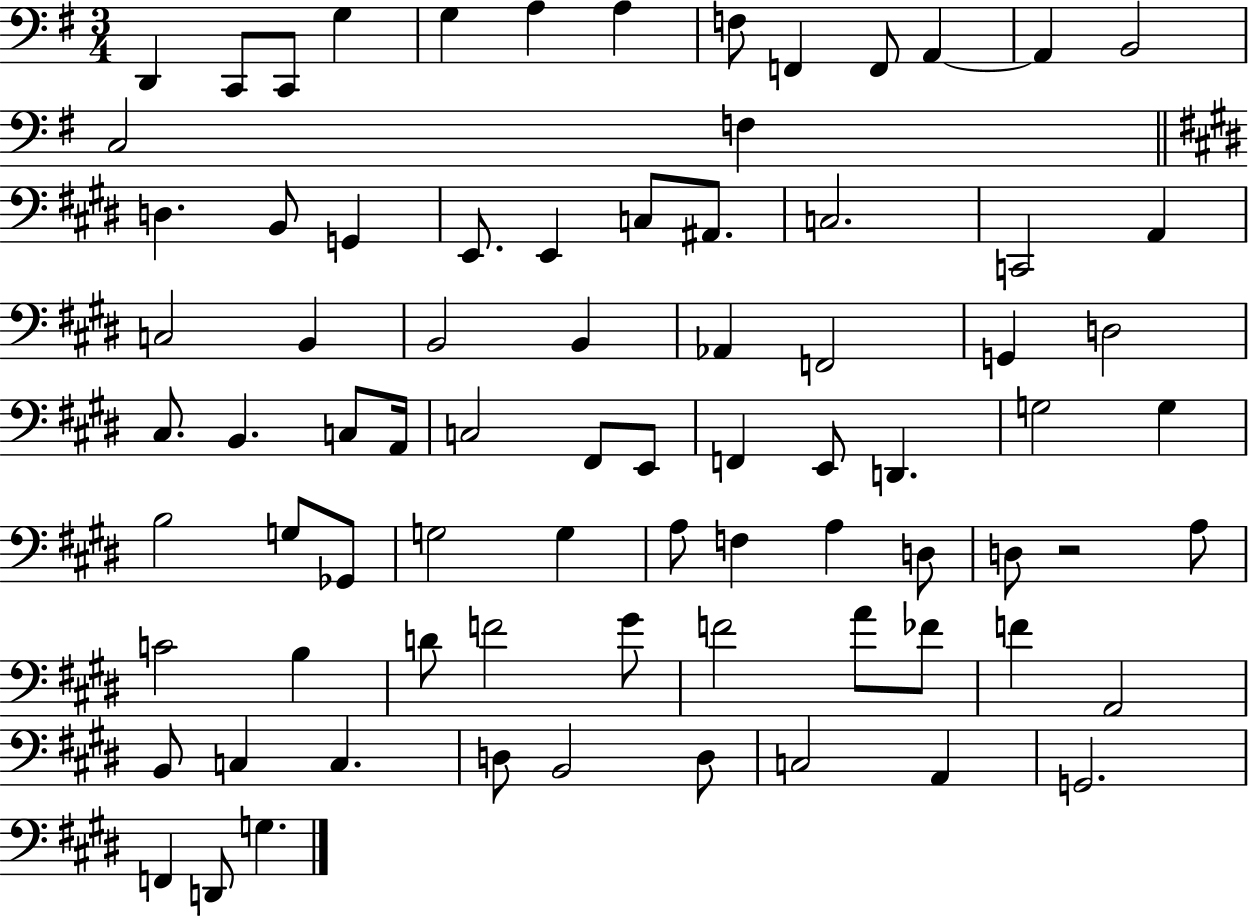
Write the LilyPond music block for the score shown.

{
  \clef bass
  \numericTimeSignature
  \time 3/4
  \key g \major
  d,4 c,8 c,8 g4 | g4 a4 a4 | f8 f,4 f,8 a,4~ | a,4 b,2 | \break c2 f4 | \bar "||" \break \key e \major d4. b,8 g,4 | e,8. e,4 c8 ais,8. | c2. | c,2 a,4 | \break c2 b,4 | b,2 b,4 | aes,4 f,2 | g,4 d2 | \break cis8. b,4. c8 a,16 | c2 fis,8 e,8 | f,4 e,8 d,4. | g2 g4 | \break b2 g8 ges,8 | g2 g4 | a8 f4 a4 d8 | d8 r2 a8 | \break c'2 b4 | d'8 f'2 gis'8 | f'2 a'8 fes'8 | f'4 a,2 | \break b,8 c4 c4. | d8 b,2 d8 | c2 a,4 | g,2. | \break f,4 d,8 g4. | \bar "|."
}